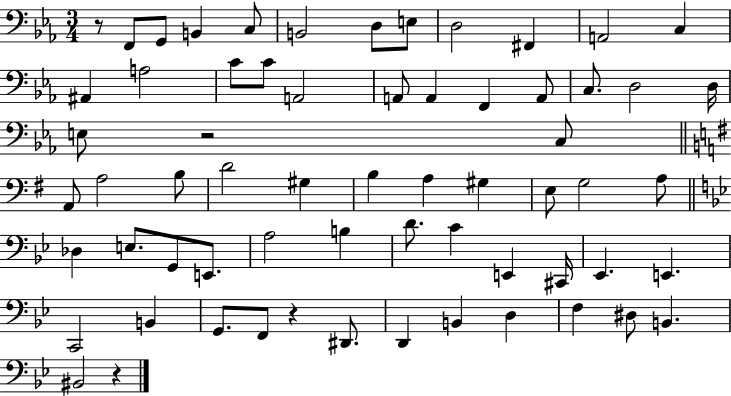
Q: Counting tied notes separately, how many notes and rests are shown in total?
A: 64